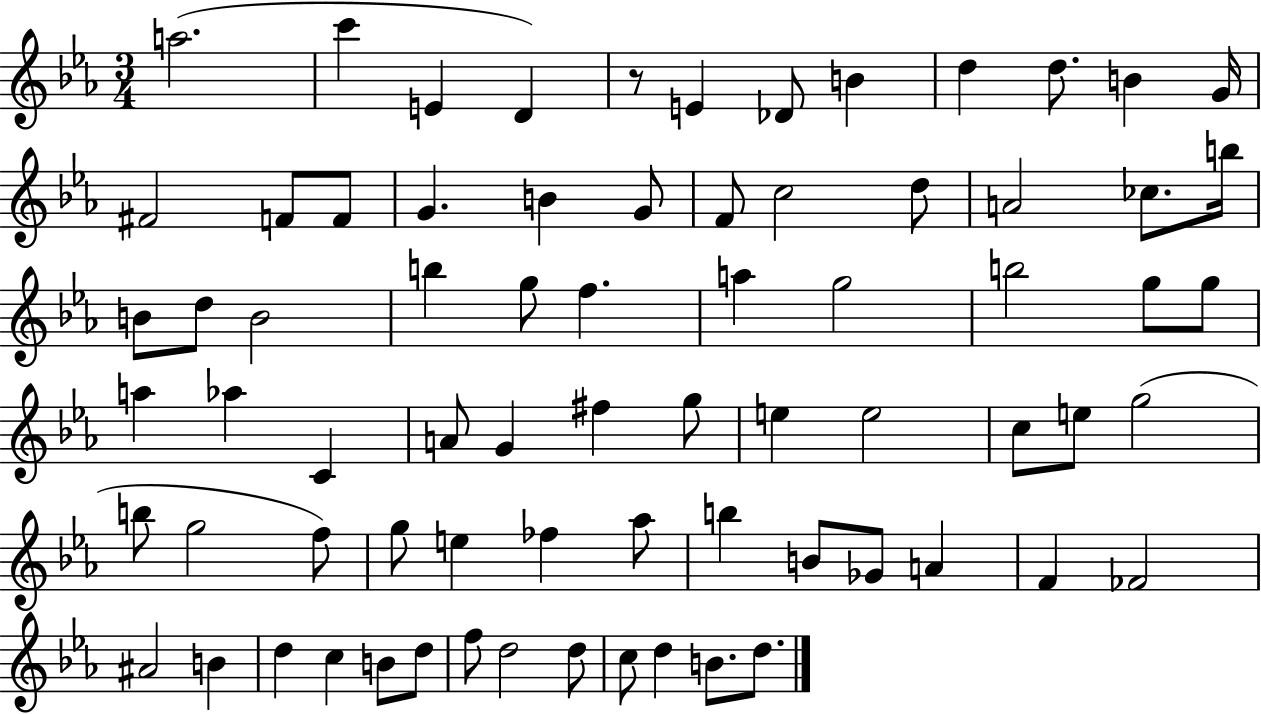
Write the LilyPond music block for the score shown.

{
  \clef treble
  \numericTimeSignature
  \time 3/4
  \key ees \major
  a''2.( | c'''4 e'4 d'4) | r8 e'4 des'8 b'4 | d''4 d''8. b'4 g'16 | \break fis'2 f'8 f'8 | g'4. b'4 g'8 | f'8 c''2 d''8 | a'2 ces''8. b''16 | \break b'8 d''8 b'2 | b''4 g''8 f''4. | a''4 g''2 | b''2 g''8 g''8 | \break a''4 aes''4 c'4 | a'8 g'4 fis''4 g''8 | e''4 e''2 | c''8 e''8 g''2( | \break b''8 g''2 f''8) | g''8 e''4 fes''4 aes''8 | b''4 b'8 ges'8 a'4 | f'4 fes'2 | \break ais'2 b'4 | d''4 c''4 b'8 d''8 | f''8 d''2 d''8 | c''8 d''4 b'8. d''8. | \break \bar "|."
}